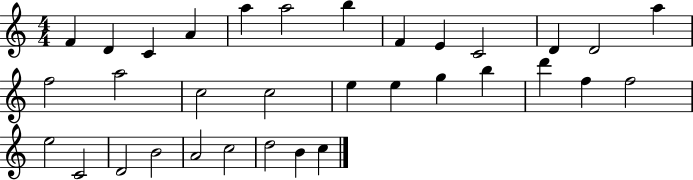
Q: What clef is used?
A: treble